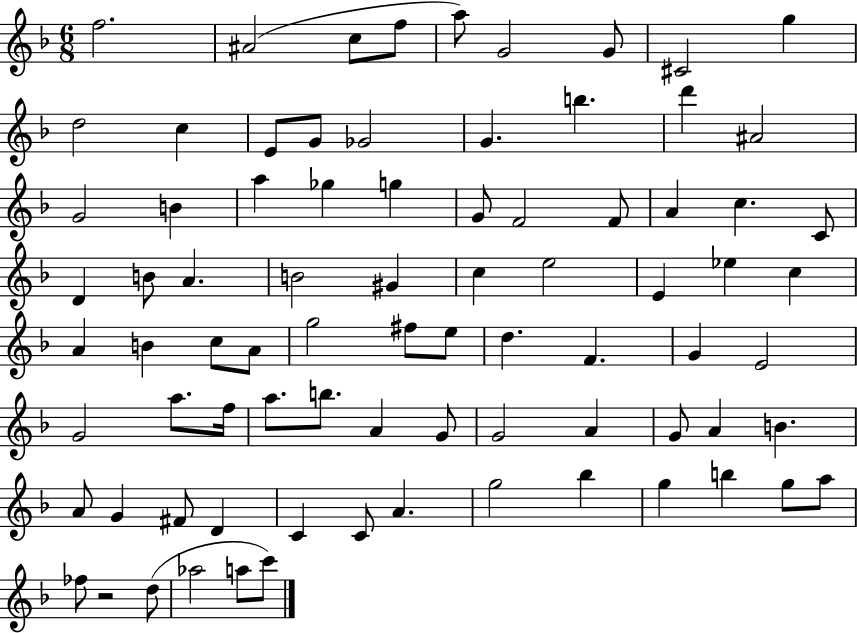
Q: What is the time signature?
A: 6/8